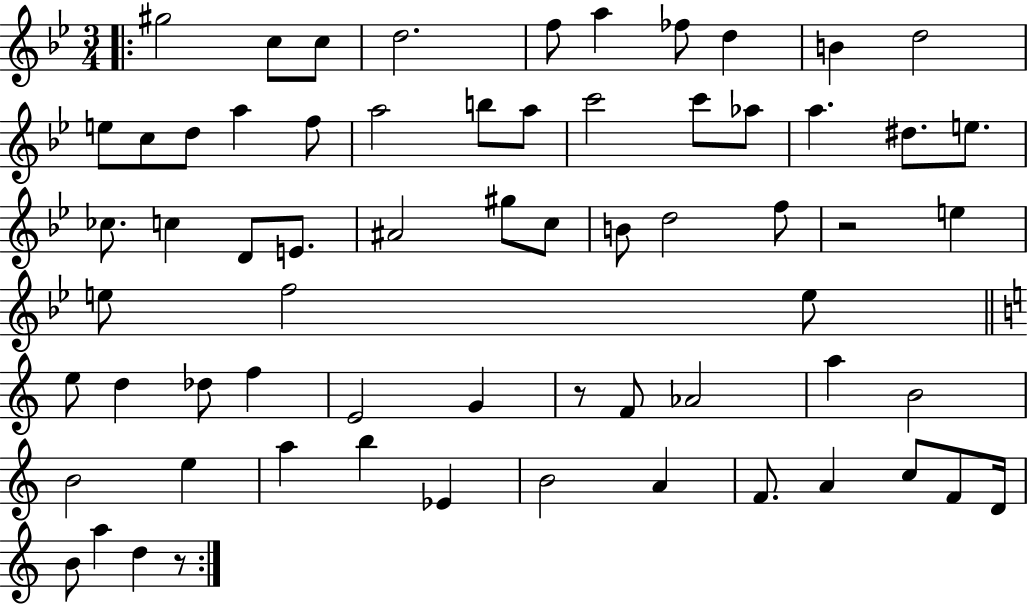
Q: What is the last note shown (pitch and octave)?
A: D5